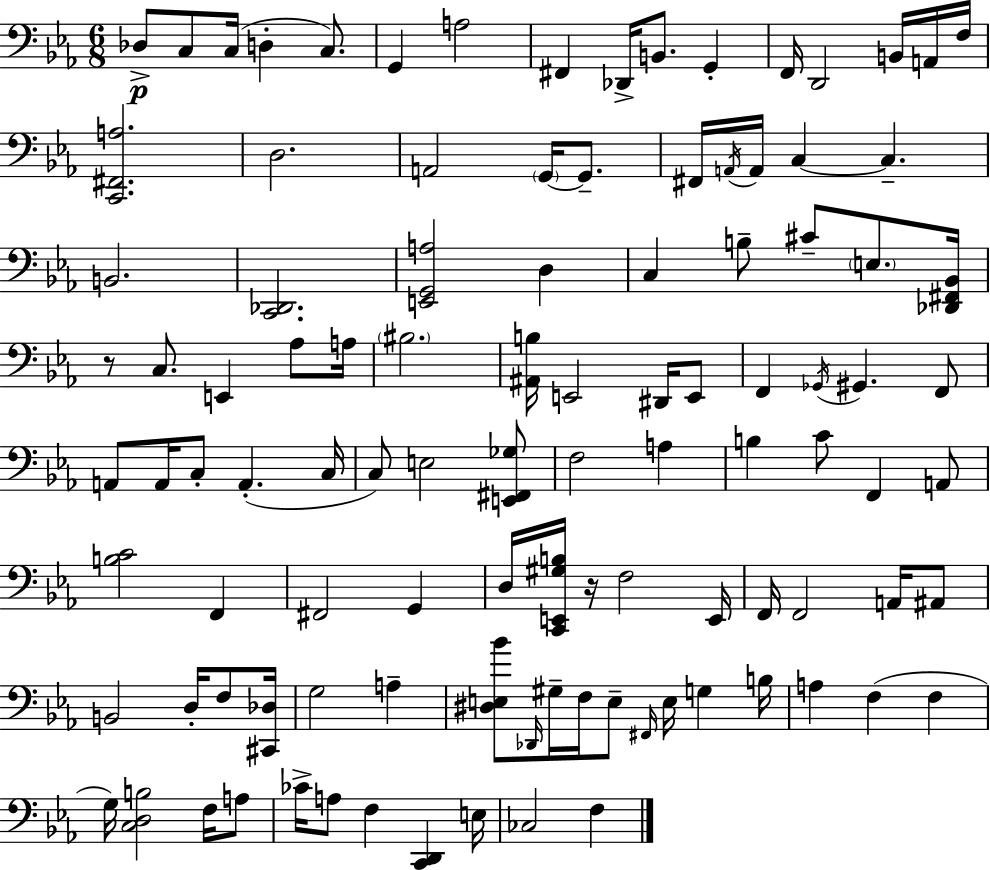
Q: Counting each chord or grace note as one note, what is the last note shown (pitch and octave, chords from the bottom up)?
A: F3